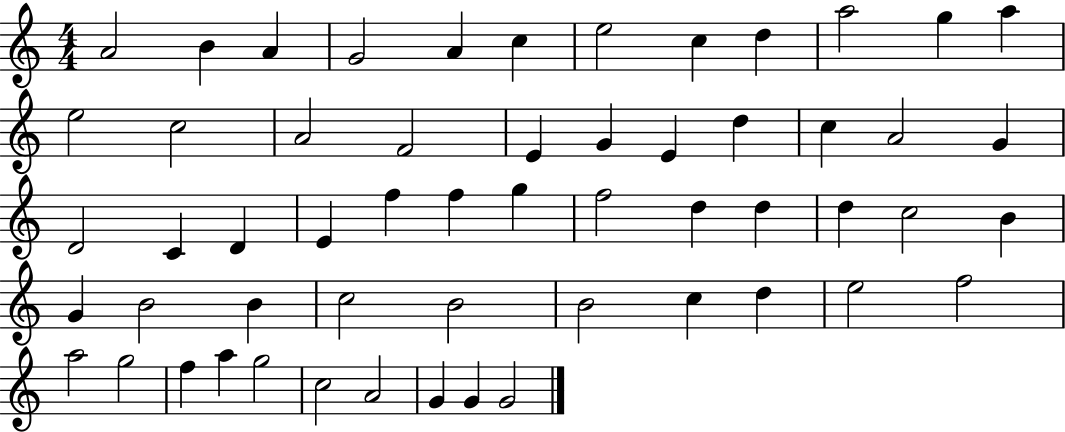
{
  \clef treble
  \numericTimeSignature
  \time 4/4
  \key c \major
  a'2 b'4 a'4 | g'2 a'4 c''4 | e''2 c''4 d''4 | a''2 g''4 a''4 | \break e''2 c''2 | a'2 f'2 | e'4 g'4 e'4 d''4 | c''4 a'2 g'4 | \break d'2 c'4 d'4 | e'4 f''4 f''4 g''4 | f''2 d''4 d''4 | d''4 c''2 b'4 | \break g'4 b'2 b'4 | c''2 b'2 | b'2 c''4 d''4 | e''2 f''2 | \break a''2 g''2 | f''4 a''4 g''2 | c''2 a'2 | g'4 g'4 g'2 | \break \bar "|."
}